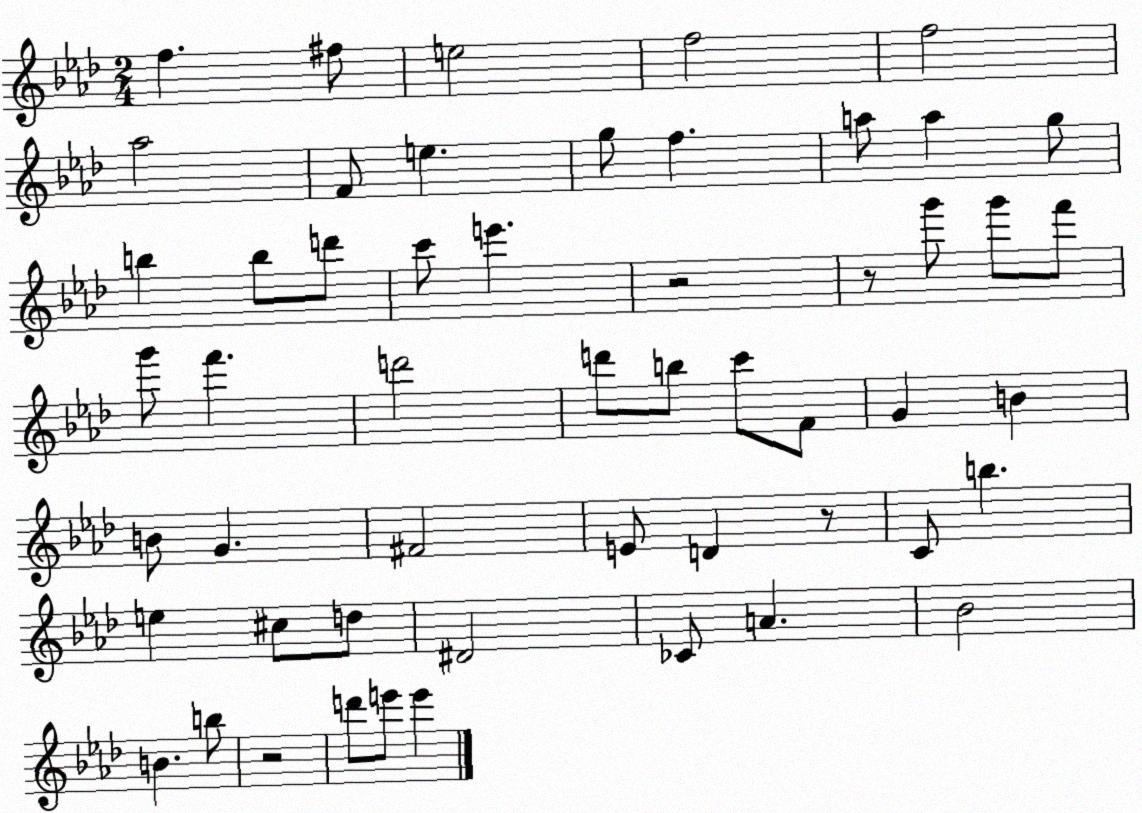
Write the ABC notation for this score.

X:1
T:
M:2/4
L:1/8
K:Ab
f3 ^f | =e4 | f4 | f4 |
a4 | F =e3 | g f3 | =a =a2 g |
=b2 =b =d' | c' =e'3 | z4 | z g' g' f' |
g' f'3 | =d'4 | =d' =b c' F | G2 =B2 |
=B G3 | ^F4 | =E =D2 z | C =b3 |
=e2 ^c =d | ^D4 | _C =A3 | B4 |
=B3 =b | z4 | =d' =e' =e'2 |]